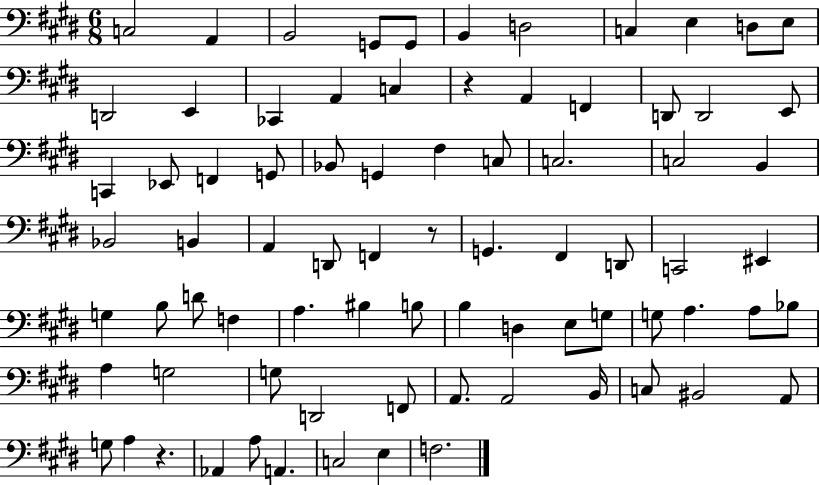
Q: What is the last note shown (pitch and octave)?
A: F3